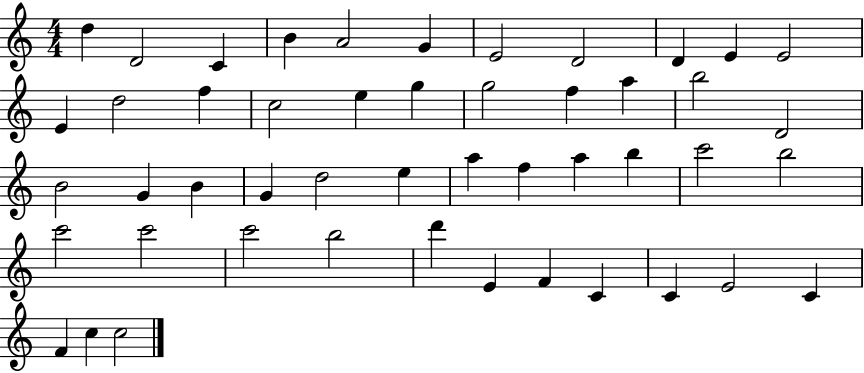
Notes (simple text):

D5/q D4/h C4/q B4/q A4/h G4/q E4/h D4/h D4/q E4/q E4/h E4/q D5/h F5/q C5/h E5/q G5/q G5/h F5/q A5/q B5/h D4/h B4/h G4/q B4/q G4/q D5/h E5/q A5/q F5/q A5/q B5/q C6/h B5/h C6/h C6/h C6/h B5/h D6/q E4/q F4/q C4/q C4/q E4/h C4/q F4/q C5/q C5/h